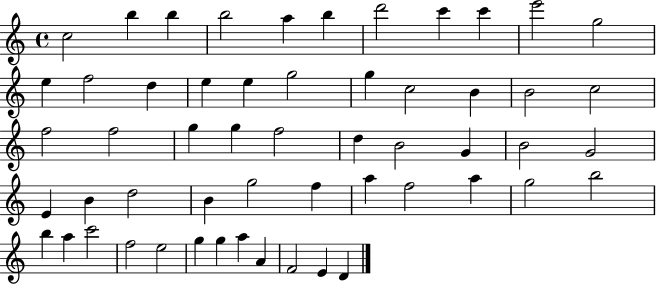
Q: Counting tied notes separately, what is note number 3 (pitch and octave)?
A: B5